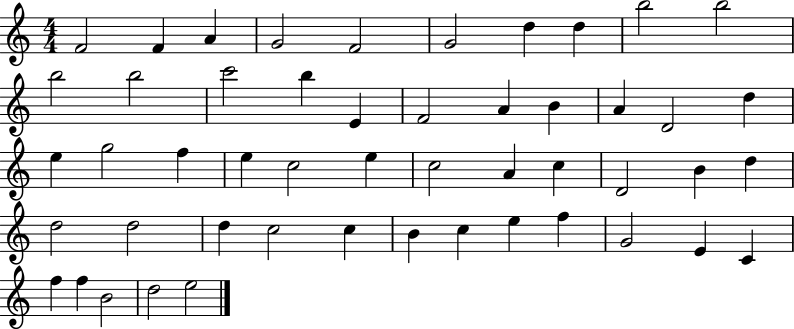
X:1
T:
M:4/4
L:1/8
K:C
F4 F2 A2 | G4 F4 | G4 d2 d2 | b4 b4 |
b4 b4 | c'4 b2 E2 | F4 A2 B2 | A2 D4 d2 |
e2 g4 f2 | e2 c4 e2 | c4 A2 c2 | D4 B2 d2 |
d4 d4 | d2 c4 c2 | B2 c2 e2 f2 | G4 E2 C2 |
f2 f2 B4 | d4 e4 |]